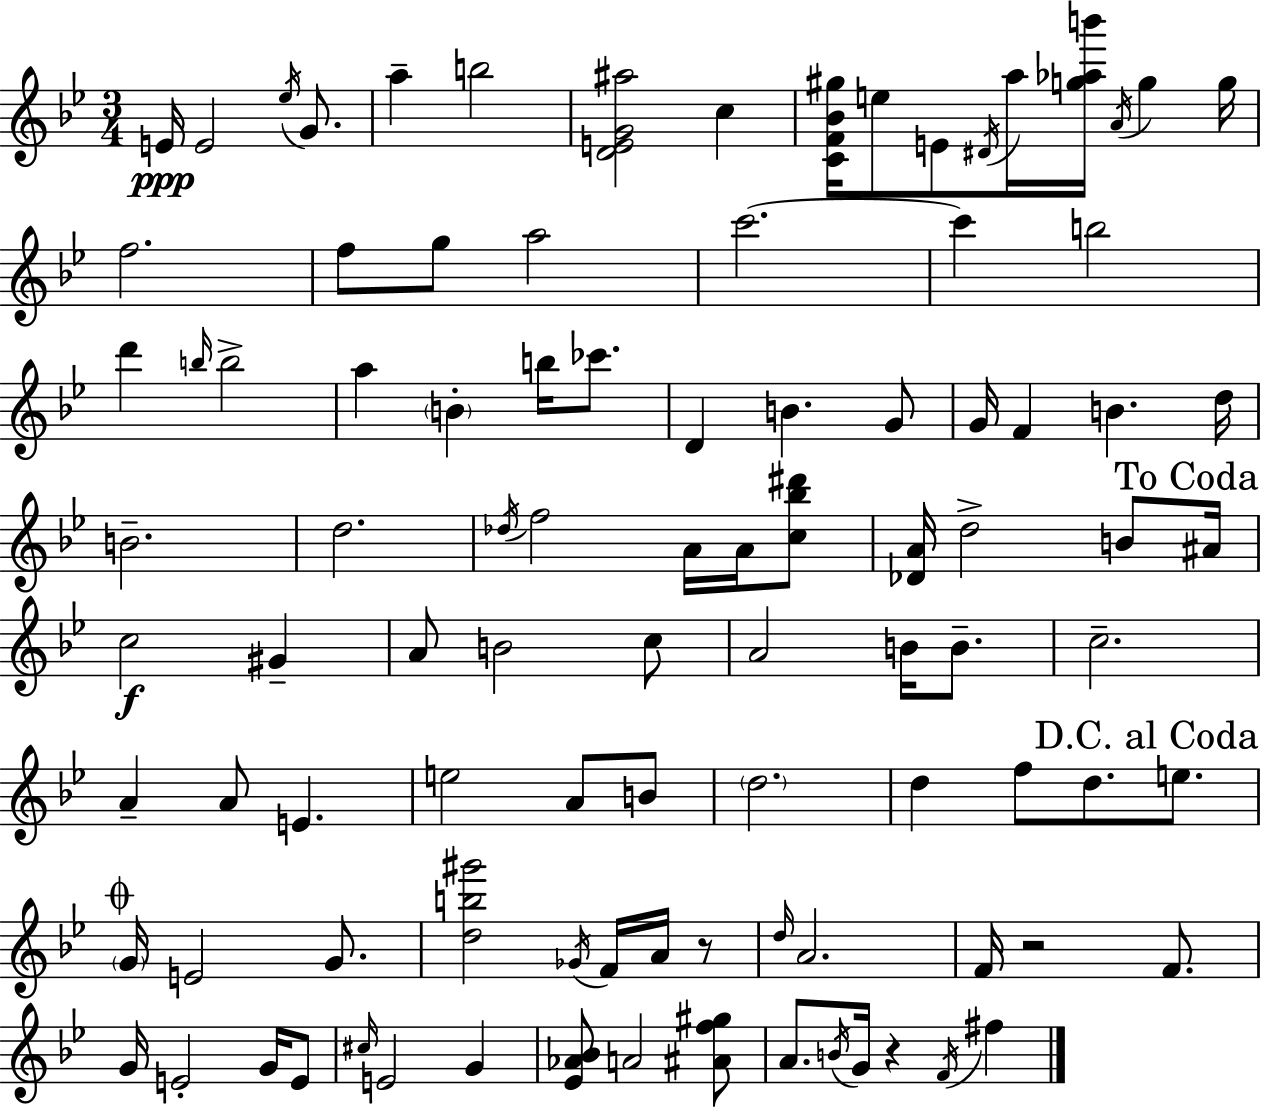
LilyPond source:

{
  \clef treble
  \numericTimeSignature
  \time 3/4
  \key bes \major
  e'16\ppp e'2 \acciaccatura { ees''16 } g'8. | a''4-- b''2 | <d' e' g' ais''>2 c''4 | <c' f' bes' gis''>16 e''8 e'8 \acciaccatura { dis'16 } a''16 <g'' aes'' b'''>16 \acciaccatura { a'16 } g''4 g''16 | \break f''2. | f''8 g''8 a''2 | c'''2.~ | c'''4 b''2 | \break d'''4 \grace { b''16 } b''2-> | a''4 \parenthesize b'4-. b''16 ces'''8. | d'4 b'4. g'8 | g'16 f'4 b'4. d''16 | \break b'2.-- | d''2. | \acciaccatura { des''16 } f''2 a'16 a'16 <c'' bes'' dis'''>8 | <des' a'>16 d''2-> b'8 ais'16 | \break \once \override Score.RehearsalMark.break-visibility = #begin-of-line-invisible \once \override Score.RehearsalMark.self-alignment-X = #RIGHT \mark "To Coda" c''2\f gis'4-- | a'8 b'2 c''8 | a'2 b'16 b'8.-- | c''2.-- | \break a'4-- a'8 e'4. | e''2 a'8 b'8 | \parenthesize d''2. | d''4 f''8 d''8. e''8. | \break \once \override Score.RehearsalMark.break-visibility = #begin-of-line-invisible \once \override Score.RehearsalMark.self-alignment-X = #RIGHT \mark "D.C. al Coda" <>^\markup { \musicglyph "scripts.coda" } \parenthesize g'16 e'2 g'8. | <d'' b'' gis'''>2 \acciaccatura { ges'16 } f'16 a'16 r8 | \grace { d''16 } a'2. | f'16 r2 f'8. | \break g'16 e'2-. g'16 e'8 | \grace { cis''16 } e'2 g'4 | <ees' aes' bes'>8 a'2 <ais' f'' gis''>8 | a'8. \acciaccatura { b'16 } g'16 r4 \acciaccatura { f'16 } fis''4 | \break \bar "|."
}